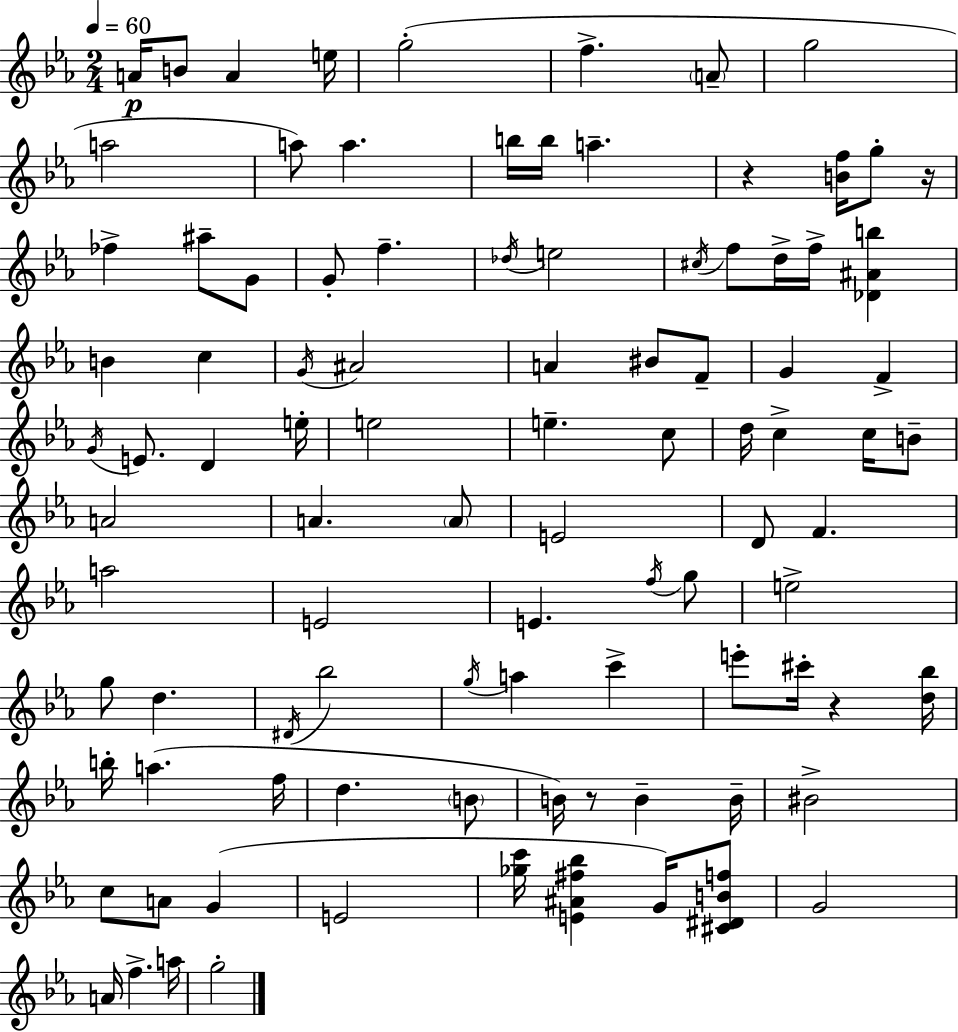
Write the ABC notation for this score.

X:1
T:
M:2/4
L:1/8
Q:1/4=60
K:Cm
!p!=A/2 =B =A2 =e/2 | (.g4 | !accent!f3 !tenuto!=A | g4 |
=a4 | =a) =a3 | =b/2 =b/2 !tenuto!=a3 | z2 [=Bf]/2 .g z/2 |
!accent!_f2 !tenuto!^a G | .G !tenuto!f3 | {/_d/2} =e4 | {/^c/2} f !accent!d/2 !accent!f/2 [_D^A=b]2 |
=B2 c2 | {/G/2} ^A4 | =A2 ^B !tenuto!F | G2 !accent!F2 |
{/G/2} =E3/2 D2 .=e/2 | =e4 | !tenuto!=e3 c | d/2 !accent!c2 c/2 !tenuto!=B |
=A4 | =A3 =A | =E4 | D F3 |
=a4 | =E4 | =E3 {/f/2} g | !accent!=e4 |
g d3 | {/^D/2} b4 | {/g/2} =a2 !accent!c'2 | .=e' .^c'/2 z2 [db]/2 |
.=b/2 (=a3 f/2 | d3 =B | =B/2) z !tenuto!=B2 !tenuto!=B/2 | !accent!^B4 |
c =A (G2 | =E4 | [_gc']/2 [=E^A^fb]2 =G/2) [^C^D=B=f] | G4 |
=A/2 !accent!f3 =a/2 | .g4 |]